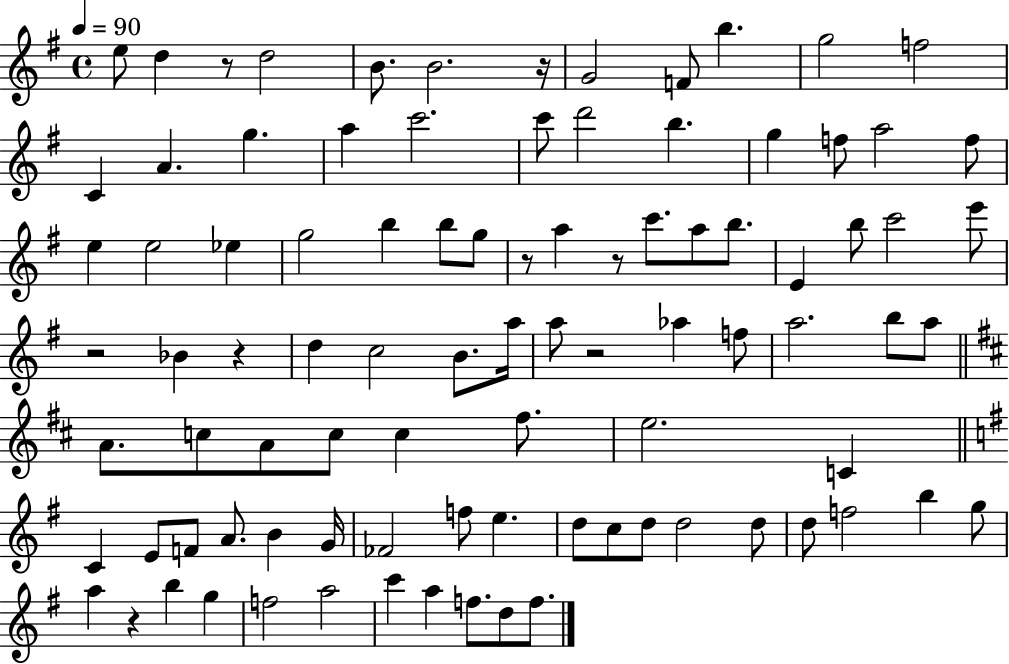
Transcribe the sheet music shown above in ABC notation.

X:1
T:
M:C
L:1/8
Q:1/4=90
K:G
e d2 z d4 | B3/2 B6 z/2 | G4 =F b3 | g4 =f4 |
C2 A3 g3 | a2 c'6 | c' d'4 b3 | g2 =f a4 =f |
e2 e4 _e2 | g4 b2 b g | z a2 z c'3/2 a b3/2 | E2 b c'4 e' |
z4 _B2 z2 | d2 c4 B3/2 a/2 | a z4 _a2 =f | a6 b a ||
K:D
A3/2 =c A =c =c2 f3/2 | e6 =C2 ||
K:G
C2 E =F A3/2 B2 G/2 | _F4 =f e3 | d c d d4 d | d =f4 b2 g |
a2 z2 b2 g2 | =f4 a4 | c'2 a2 =f3/2 d =f3/2 |]